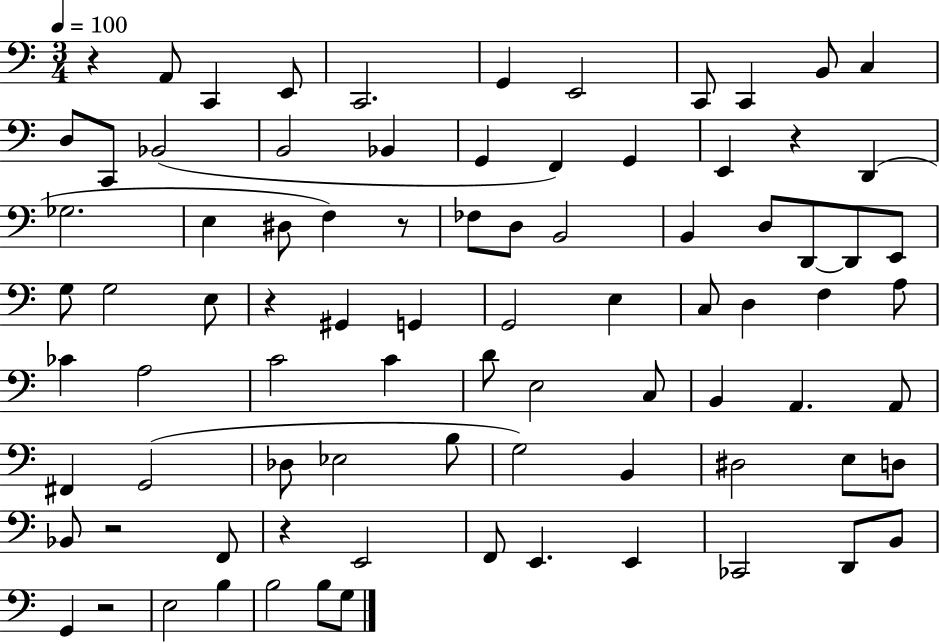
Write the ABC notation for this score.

X:1
T:
M:3/4
L:1/8
Q:1/4=100
K:C clef=bass
z2 A,, C,,2 E,, | C,,6 | G,,2 E,,4 | C,, C,,2 B,, C,2 |
D, C,, (_B,,4 | B,,4 _B,,2 | G,,2 F,,2) G,,2 | E,,2 z2 (D,,2 |
_G,6 | E,2 ^D, F,2) z | _F, D, B,,4 | B,,2 D, D,,- D,, E,, |
G, G,4 E, | z2 ^G,,2 =G,,2 | G,,4 E,2 | C, D,2 F,2 A, |
_C2 A,4 | C4 C2 | D E,4 C, | B,,2 A,,3 A,, |
^F,,2 (G,,4 | _D, _E,4 B, | G,4) B,,2 | ^D,4 E, =D, |
_B,, z4 F,, | z2 E,,4 | F,, E,,3 E,,2 | _C,,4 D,, B,, |
G,,2 z4 | E,4 B,2 | B,4 B, G, |]